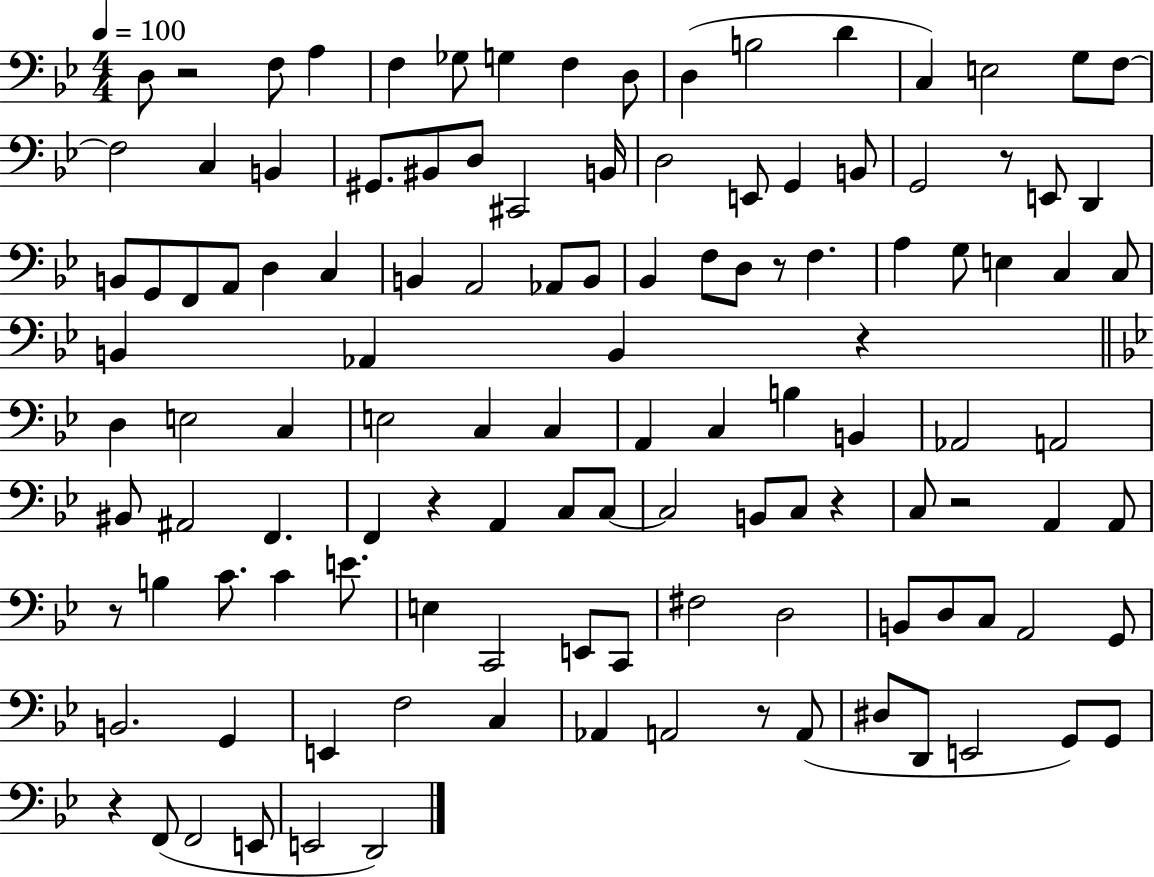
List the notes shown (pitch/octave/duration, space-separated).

D3/e R/h F3/e A3/q F3/q Gb3/e G3/q F3/q D3/e D3/q B3/h D4/q C3/q E3/h G3/e F3/e F3/h C3/q B2/q G#2/e. B#2/e D3/e C#2/h B2/s D3/h E2/e G2/q B2/e G2/h R/e E2/e D2/q B2/e G2/e F2/e A2/e D3/q C3/q B2/q A2/h Ab2/e B2/e Bb2/q F3/e D3/e R/e F3/q. A3/q G3/e E3/q C3/q C3/e B2/q Ab2/q B2/q R/q D3/q E3/h C3/q E3/h C3/q C3/q A2/q C3/q B3/q B2/q Ab2/h A2/h B#2/e A#2/h F2/q. F2/q R/q A2/q C3/e C3/e C3/h B2/e C3/e R/q C3/e R/h A2/q A2/e R/e B3/q C4/e. C4/q E4/e. E3/q C2/h E2/e C2/e F#3/h D3/h B2/e D3/e C3/e A2/h G2/e B2/h. G2/q E2/q F3/h C3/q Ab2/q A2/h R/e A2/e D#3/e D2/e E2/h G2/e G2/e R/q F2/e F2/h E2/e E2/h D2/h